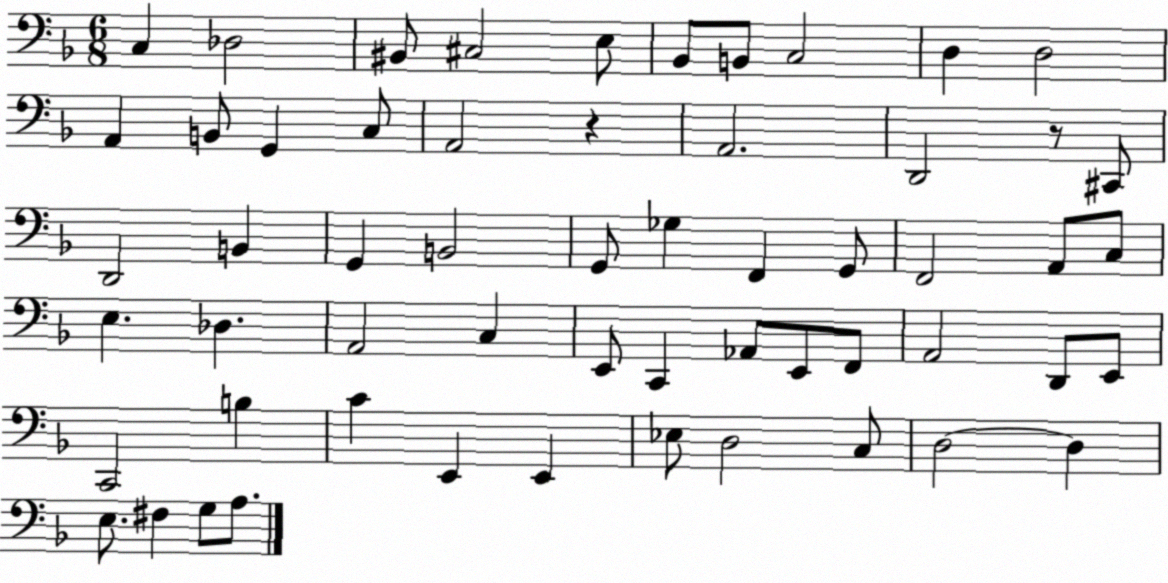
X:1
T:
M:6/8
L:1/8
K:F clef=bass
C,2 _D,4 | ^B,, ^C,4 E, | B,, =B,, C,4 | D,2 D,4 |
A,,2 =B,, G,,2 C, | A,,4 z2 | A,,6 | D,,4 z ^C,, |
D,,4 =B,,2 | G,,2 =B,,4 | G,, _G,2 F,,2 =G,, | F,,4 A,, C, |
E,3 _D,3 | A,,4 C,2 | E,, C,,2 _A,, E,, F,, | A,,4 D,, E,, |
C,,4 =B,2 | C2 E,,2 E,,2 | _E, D,4 C, | D,4- D,2 |
E,3/2 ^F,2 G, A,3/2 |]